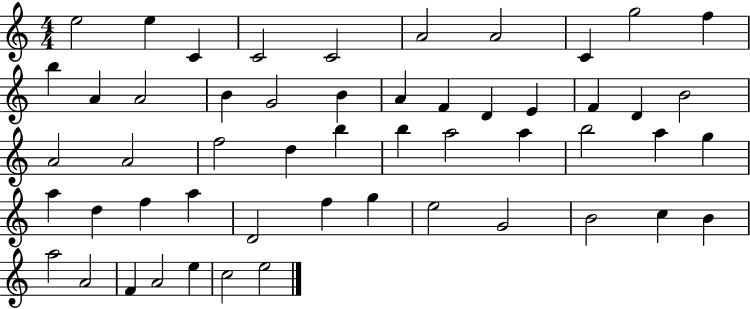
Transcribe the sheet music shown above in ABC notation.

X:1
T:
M:4/4
L:1/8
K:C
e4 e2 C2 | C4 C4 | A4 A4 | C2 g4 f2 |
b2 A2 A4 | B2 G4 B2 | A2 F2 D2 E2 | F2 D2 B4 |
A4 A4 | f4 d2 b2 | b2 a4 a2 | b4 a2 g2 |
a2 d2 f2 a2 | D4 f2 g2 | e4 G4 | B4 c2 B2 |
a4 A4 | F2 A4 e2 | c4 e4 |]